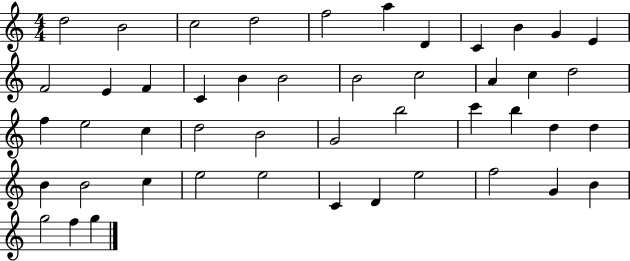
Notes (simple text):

D5/h B4/h C5/h D5/h F5/h A5/q D4/q C4/q B4/q G4/q E4/q F4/h E4/q F4/q C4/q B4/q B4/h B4/h C5/h A4/q C5/q D5/h F5/q E5/h C5/q D5/h B4/h G4/h B5/h C6/q B5/q D5/q D5/q B4/q B4/h C5/q E5/h E5/h C4/q D4/q E5/h F5/h G4/q B4/q G5/h F5/q G5/q